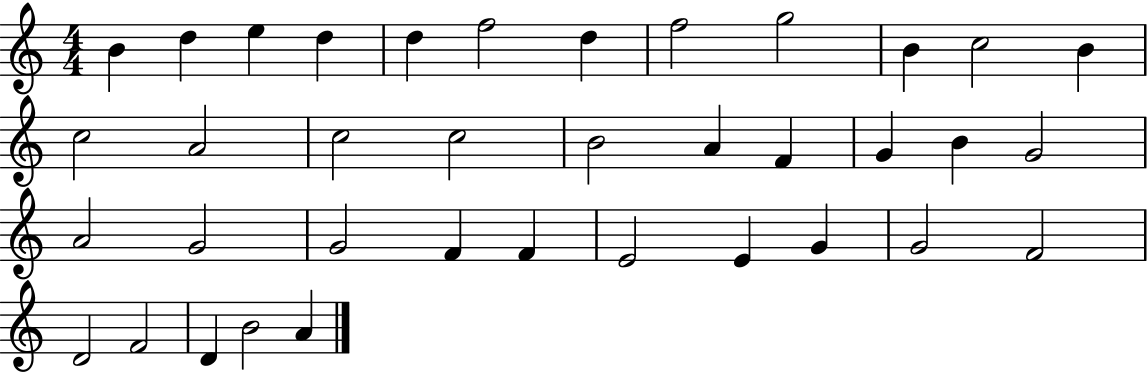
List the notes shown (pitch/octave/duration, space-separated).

B4/q D5/q E5/q D5/q D5/q F5/h D5/q F5/h G5/h B4/q C5/h B4/q C5/h A4/h C5/h C5/h B4/h A4/q F4/q G4/q B4/q G4/h A4/h G4/h G4/h F4/q F4/q E4/h E4/q G4/q G4/h F4/h D4/h F4/h D4/q B4/h A4/q